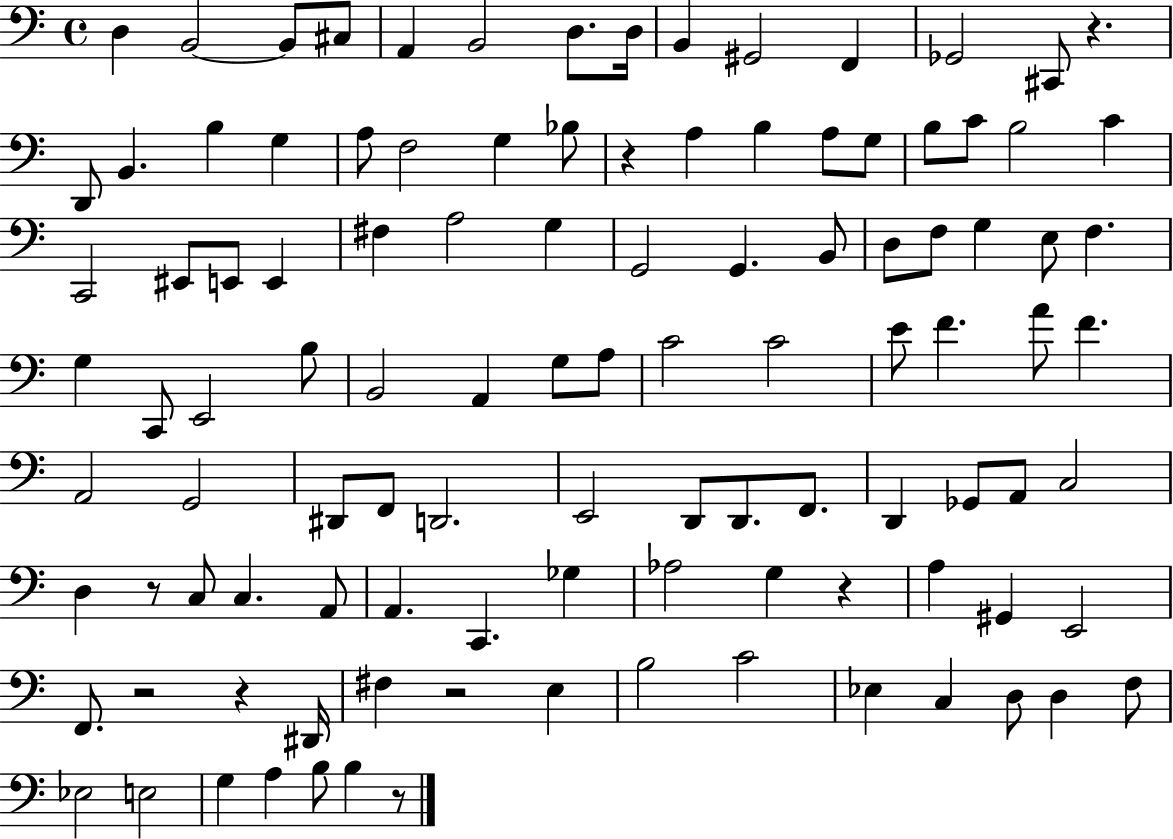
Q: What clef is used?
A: bass